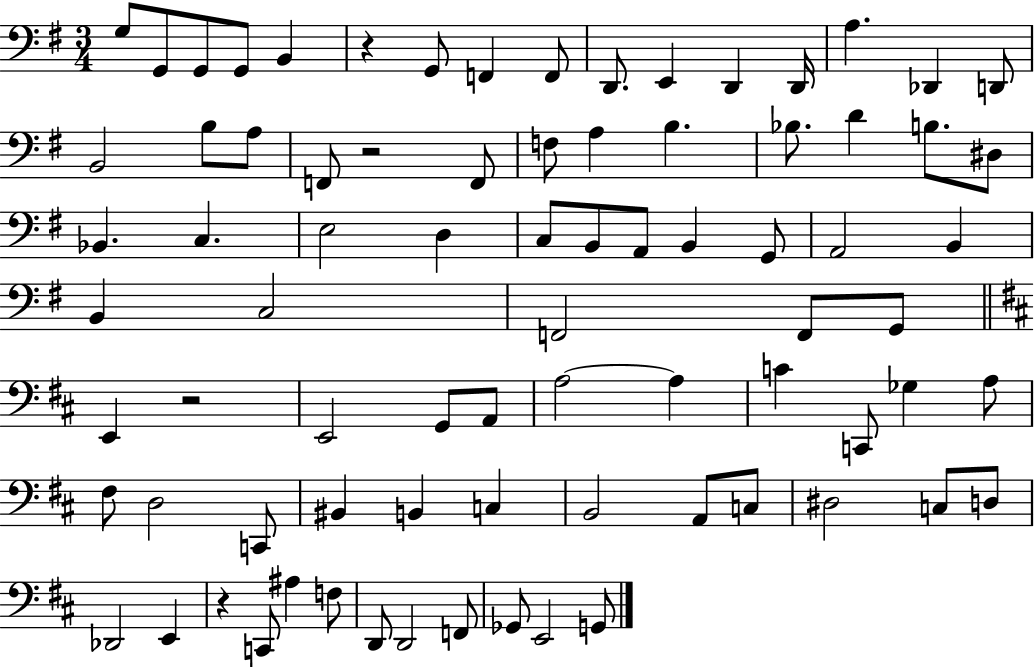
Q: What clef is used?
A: bass